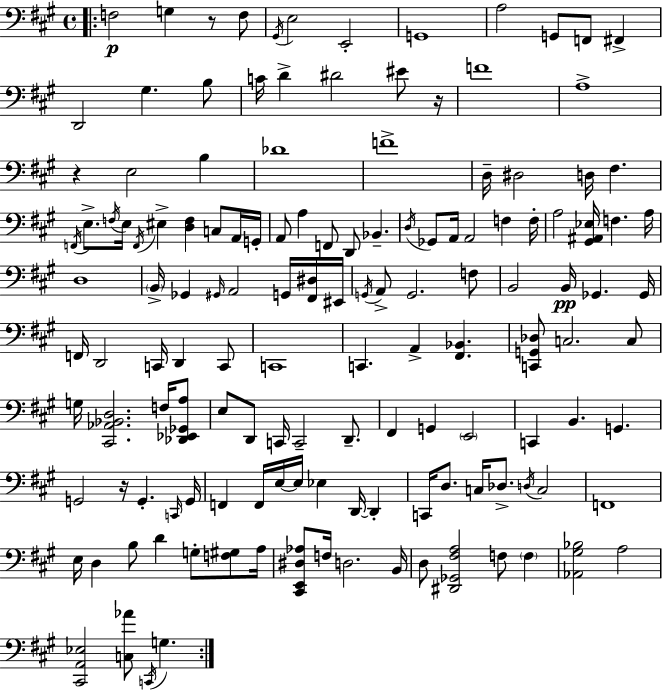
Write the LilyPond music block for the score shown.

{
  \clef bass
  \time 4/4
  \defaultTimeSignature
  \key a \major
  \repeat volta 2 { \bar ".|:" f2\p g4 r8 f8 | \acciaccatura { gis,16 } e2 e,2-. | g,1 | a2 g,8 f,8 fis,4-> | \break d,2 gis4. b8 | c'16 d'4-> dis'2 eis'8 r16 | f'1 | a1-> | \break r4 e2 b4 | des'1 | f'1-> | d16-- dis2 d16 fis4. | \break \acciaccatura { f,16 } e8.-> \acciaccatura { f16 } e16 \acciaccatura { f,16 } eis4-> <d f>4 c8 a,16 g,16-. | a,8 a4 f,8 d,8 bes,4.-- | \acciaccatura { d16 } ges,8 a,16 a,2 f4 f16-. | a2 <gis, ais, ees>16 f4. a16 | \break d1 | \parenthesize b,16-> ges,4 \grace { gis,16 } a,2 g,16 <fis, dis>16 eis,16 | \acciaccatura { g,16 } a,8-> g,2. f8 | b,2 b,16\pp ges,4. ges,16 | \break f,16 d,2 c,16 d,4 c,8 | c,1 | c,4. a,4-> <fis, bes,>4. | <c, g, des>8 c2. c8 | \break g16 <cis, aes, bes, d>2. f16 <des, ees, ges, a>8 | e8 d,8 c,16 c,2-- d,8.-- | fis,4 g,4 \parenthesize e,2 | c,4 b,4. g,4. | \break g,2 r16 g,4.-. \grace { c,16 } g,16 | f,4 f,16 e16~ e16 ees4 d,16~ d,4-. | c,16 d8. c16 des8.-> \acciaccatura { d16 } c2 | f,1 | \break e16 d4 b8 d'4 g8-. <f gis>8 a16 | <cis, e, dis aes>8 f16 d2. b,16 | d8 <dis, ges, fis a>2 f8 \parenthesize f4 | <aes, gis bes>2 a2 | \break <cis, a, ees>2 <c aes'>8 \acciaccatura { c,16 } g4. | }
}